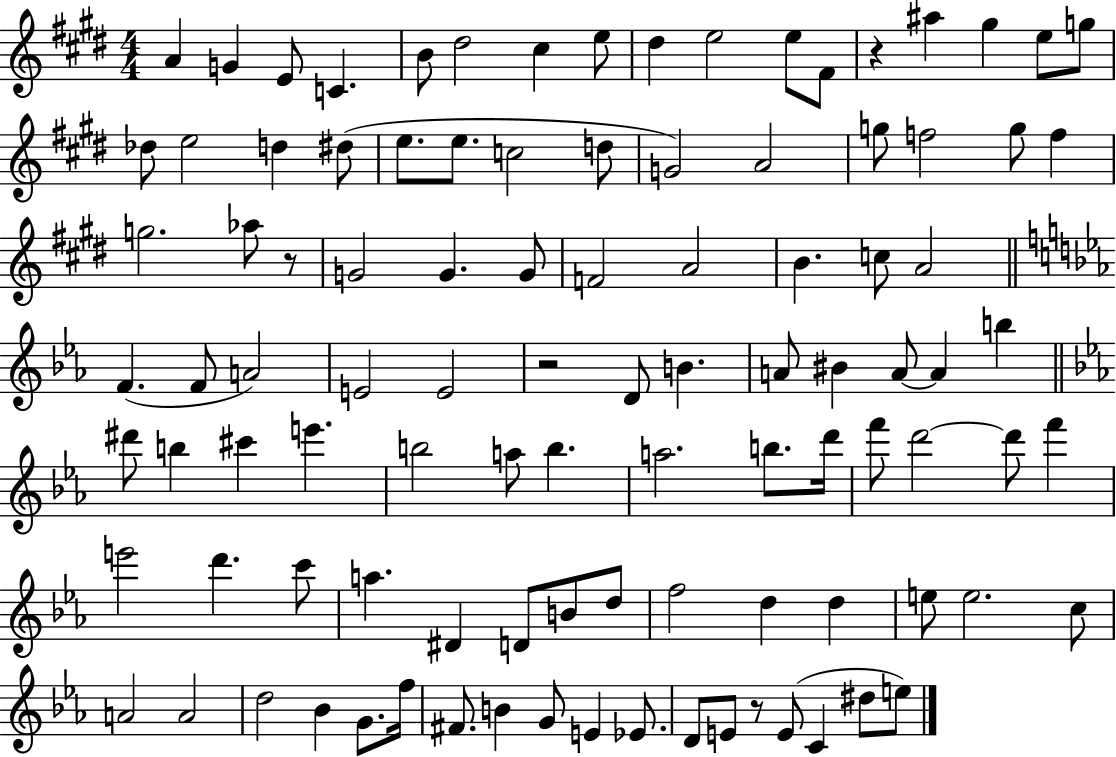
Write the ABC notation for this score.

X:1
T:
M:4/4
L:1/8
K:E
A2 =G2 E =C3 | B d4 c2 e | d2 e4 e F | z2 ^a2 g2 e =g |
_d e4 =d2 (^d | e3/2 e3/2 =c4 =d | =G4) A4 | =g =f4 =g =f2 |
=g6 _a z | =G4 =G3 =G | =F4 A4 | B3 =c A4 ||
K:Cm
(F3 F =A4) | =E4 =E4 | z4 D =B3 | =A ^B2 =A- =A2 =b2 ||
K:Eb
^d' =b2 ^c'2 =e'3 | =b4 =a =b3 | =a6 =b3/2 d'/2 | f' d'4- d' f'2 |
=e'4 d'3 c' | =a3 ^D2 =D =B =d | f4 d2 d2 | =e =e6 c |
=A4 =A4 | d4 B2 G3/2 f/2 | ^F3/2 =B2 G =E2 _E3/2 | D =E z (=E C2 ^d =e) |]